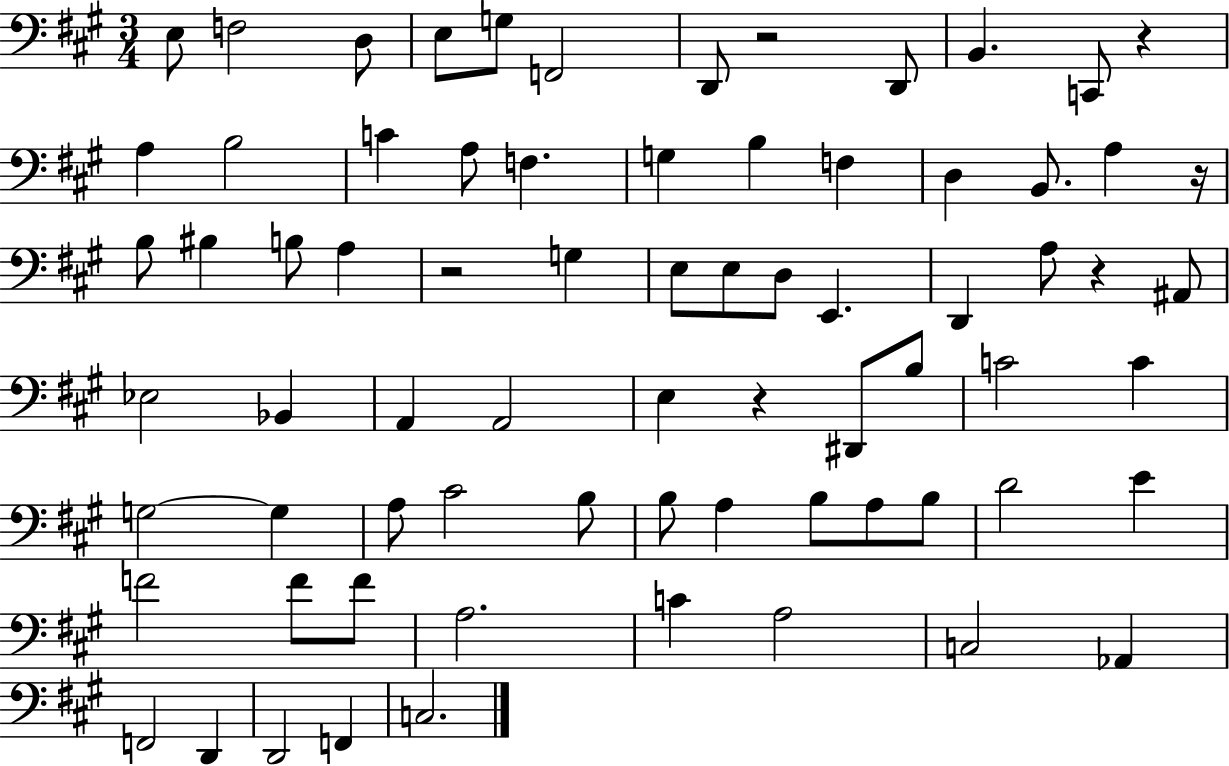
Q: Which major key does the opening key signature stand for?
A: A major